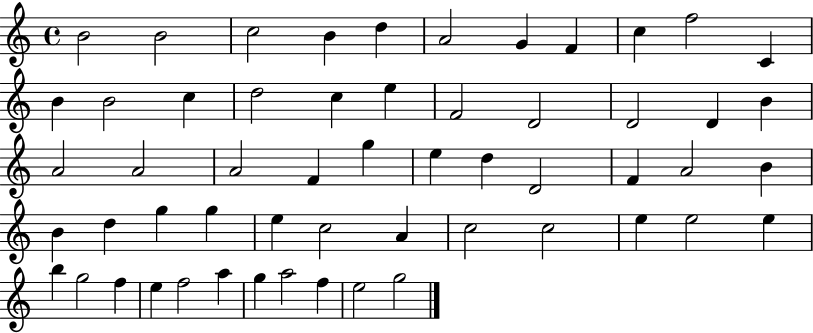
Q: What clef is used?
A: treble